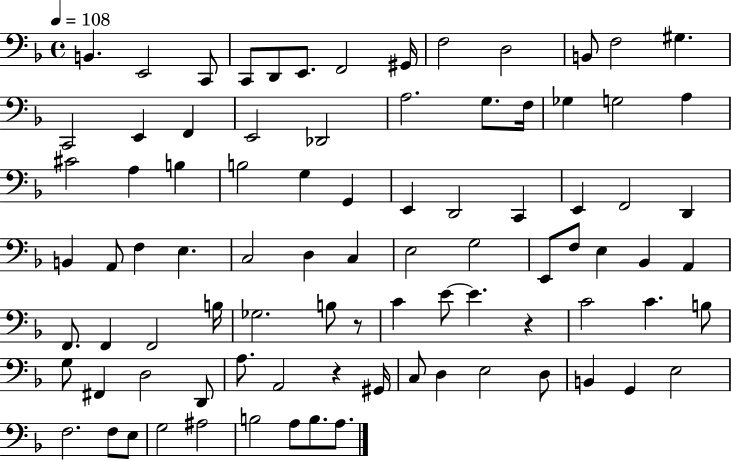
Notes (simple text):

B2/q. E2/h C2/e C2/e D2/e E2/e. F2/h G#2/s F3/h D3/h B2/e F3/h G#3/q. C2/h E2/q F2/q E2/h Db2/h A3/h. G3/e. F3/s Gb3/q G3/h A3/q C#4/h A3/q B3/q B3/h G3/q G2/q E2/q D2/h C2/q E2/q F2/h D2/q B2/q A2/e F3/q E3/q. C3/h D3/q C3/q E3/h G3/h E2/e F3/e E3/q Bb2/q A2/q F2/e. F2/q F2/h B3/s Gb3/h. B3/e R/e C4/q E4/e E4/q. R/q C4/h C4/q. B3/e G3/e F#2/q D3/h D2/e A3/e. A2/h R/q G#2/s C3/e D3/q E3/h D3/e B2/q G2/q E3/h F3/h. F3/e E3/e G3/h A#3/h B3/h A3/e B3/e. A3/e.